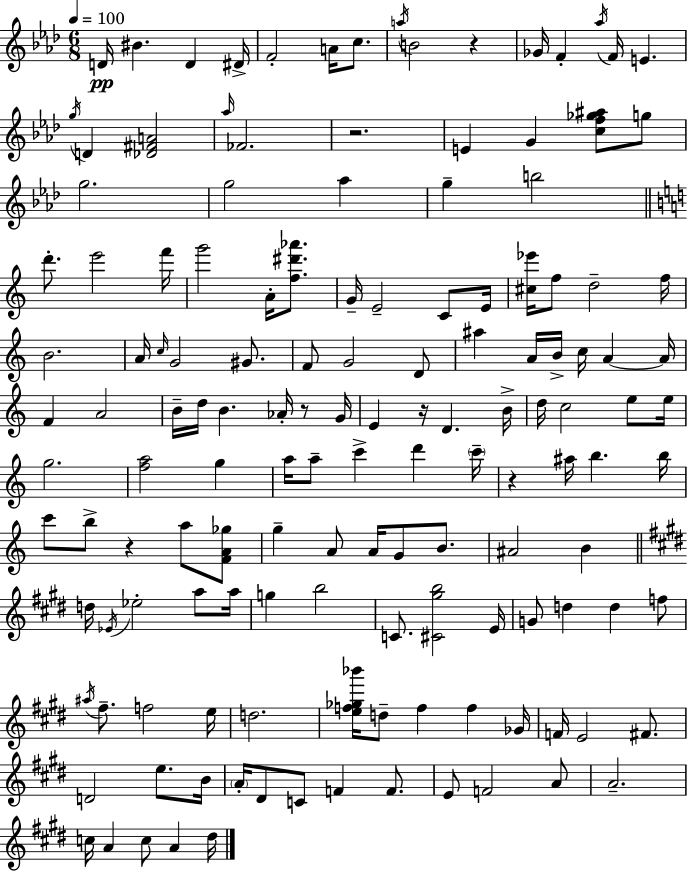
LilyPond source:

{
  \clef treble
  \numericTimeSignature
  \time 6/8
  \key f \minor
  \tempo 4 = 100
  d'16\pp bis'4. d'4 dis'16-> | f'2-. a'16 c''8. | \acciaccatura { a''16 } b'2 r4 | ges'16 f'4-. \acciaccatura { aes''16 } f'16 e'4. | \break \acciaccatura { g''16 } d'4 <des' fis' a'>2 | \grace { aes''16 } fes'2. | r2. | e'4 g'4 <c'' f'' ges'' ais''>8 g''8 | \break g''2. | g''2 aes''4 | g''4-- b''2 | \bar "||" \break \key c \major d'''8.-. e'''2 f'''16 | g'''2 a'16-. <f'' dis''' aes'''>8. | g'16-- e'2-- c'8 e'16 | <cis'' ees'''>16 f''8 d''2-- f''16 | \break b'2. | a'16 \grace { c''16 } g'2 gis'8. | f'8 g'2 d'8 | ais''4 a'16 b'16-> c''16 a'4~ a'16 | \break f'4 a'2 | b'16-- d''16 b'4. aes'16-. r8 g'16 | e'4 r16 d'4. b'16-> | d''16 c''2 e''8 e''16 | \break g''2. | <f'' a''>2 g''4 | a''16 a''8-- c'''4-> d'''4 \parenthesize c'''16-- | r4 ais''16 b''4. b''16 | \break c'''8 b''8-> r4 a''8 <f' a' ges''>8 | g''4-- a'8 a'16 g'8 b'8. | ais'2 b'4 | \bar "||" \break \key e \major d''16 \acciaccatura { ees'16 } ees''2-. a''8 a''16 | g''4 b''2 | c'8. <cis' gis'' b''>2 e'16 | g'8 d''4 d''4 f''8 | \break \acciaccatura { ais''16 } fis''8.-- f''2 e''16 | d''2. | <e'' f'' ges'' bes'''>16 d''8-- f''4 f''4 ges'16 | f'16 e'2 fis'8. | \break d'2 e''8. b'16 | \parenthesize a'16-. dis'8 c'8 f'4 f'8. | e'8 f'2 a'8 | a'2.-- | \break c''16 a'4 c''8 a'4 dis''16 | \bar "|."
}